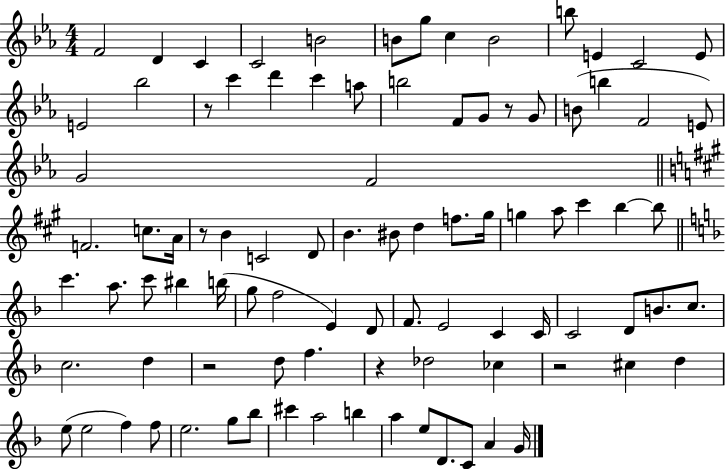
{
  \clef treble
  \numericTimeSignature
  \time 4/4
  \key ees \major
  f'2 d'4 c'4 | c'2 b'2 | b'8 g''8 c''4 b'2 | b''8 e'4 c'2 e'8 | \break e'2 bes''2 | r8 c'''4 d'''4 c'''4 a''8 | b''2 f'8 g'8 r8 g'8 | b'8( b''4 f'2 e'8) | \break g'2 f'2 | \bar "||" \break \key a \major f'2. c''8. a'16 | r8 b'4 c'2 d'8 | b'4. bis'8 d''4 f''8. gis''16 | g''4 a''8 cis'''4 b''4~ b''8 | \break \bar "||" \break \key d \minor c'''4. a''8. c'''8 bis''4 b''16( | g''8 f''2 e'4) d'8 | f'8. e'2 c'4 c'16 | c'2 d'8 b'8. c''8. | \break c''2. d''4 | r2 d''8 f''4. | r4 des''2 ces''4 | r2 cis''4 d''4 | \break e''8( e''2 f''4) f''8 | e''2. g''8 bes''8 | cis'''4 a''2 b''4 | a''4 e''8 d'8. c'8 a'4 g'16 | \break \bar "|."
}